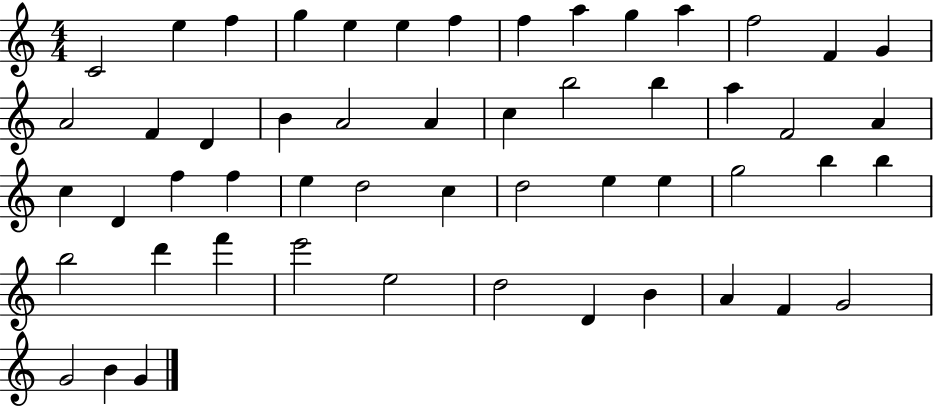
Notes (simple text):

C4/h E5/q F5/q G5/q E5/q E5/q F5/q F5/q A5/q G5/q A5/q F5/h F4/q G4/q A4/h F4/q D4/q B4/q A4/h A4/q C5/q B5/h B5/q A5/q F4/h A4/q C5/q D4/q F5/q F5/q E5/q D5/h C5/q D5/h E5/q E5/q G5/h B5/q B5/q B5/h D6/q F6/q E6/h E5/h D5/h D4/q B4/q A4/q F4/q G4/h G4/h B4/q G4/q